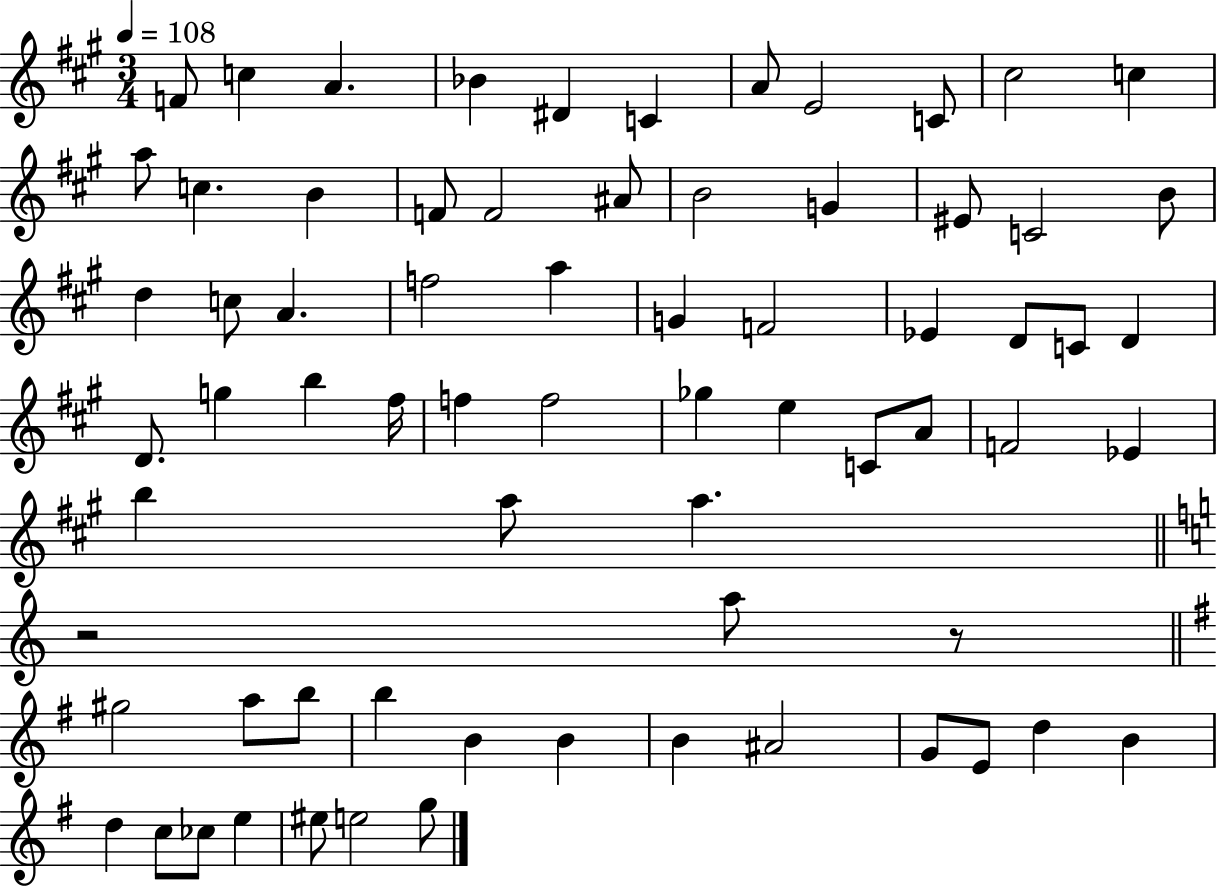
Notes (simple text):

F4/e C5/q A4/q. Bb4/q D#4/q C4/q A4/e E4/h C4/e C#5/h C5/q A5/e C5/q. B4/q F4/e F4/h A#4/e B4/h G4/q E#4/e C4/h B4/e D5/q C5/e A4/q. F5/h A5/q G4/q F4/h Eb4/q D4/e C4/e D4/q D4/e. G5/q B5/q F#5/s F5/q F5/h Gb5/q E5/q C4/e A4/e F4/h Eb4/q B5/q A5/e A5/q. R/h A5/e R/e G#5/h A5/e B5/e B5/q B4/q B4/q B4/q A#4/h G4/e E4/e D5/q B4/q D5/q C5/e Cb5/e E5/q E#5/e E5/h G5/e